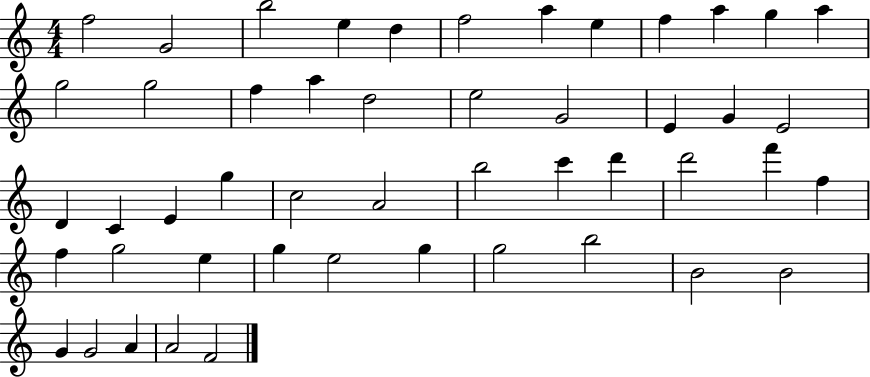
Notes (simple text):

F5/h G4/h B5/h E5/q D5/q F5/h A5/q E5/q F5/q A5/q G5/q A5/q G5/h G5/h F5/q A5/q D5/h E5/h G4/h E4/q G4/q E4/h D4/q C4/q E4/q G5/q C5/h A4/h B5/h C6/q D6/q D6/h F6/q F5/q F5/q G5/h E5/q G5/q E5/h G5/q G5/h B5/h B4/h B4/h G4/q G4/h A4/q A4/h F4/h